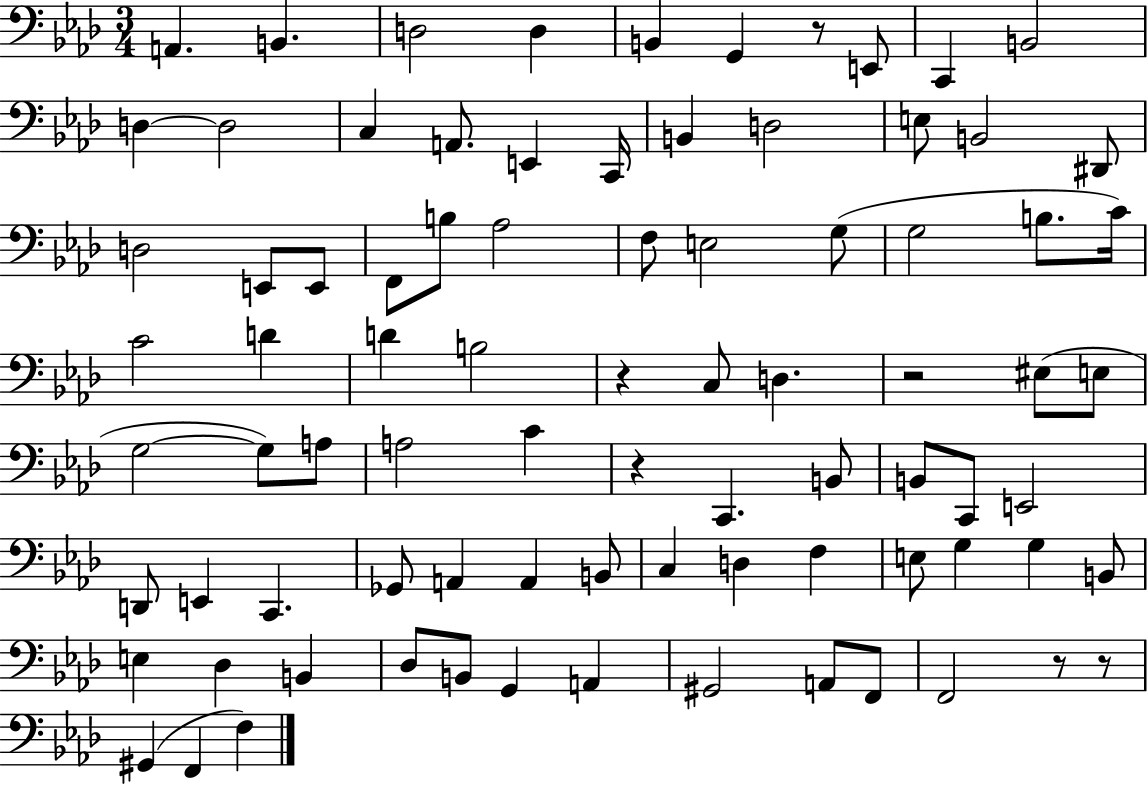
{
  \clef bass
  \numericTimeSignature
  \time 3/4
  \key aes \major
  a,4. b,4. | d2 d4 | b,4 g,4 r8 e,8 | c,4 b,2 | \break d4~ d2 | c4 a,8. e,4 c,16 | b,4 d2 | e8 b,2 dis,8 | \break d2 e,8 e,8 | f,8 b8 aes2 | f8 e2 g8( | g2 b8. c'16) | \break c'2 d'4 | d'4 b2 | r4 c8 d4. | r2 eis8( e8 | \break g2~ g8) a8 | a2 c'4 | r4 c,4. b,8 | b,8 c,8 e,2 | \break d,8 e,4 c,4. | ges,8 a,4 a,4 b,8 | c4 d4 f4 | e8 g4 g4 b,8 | \break e4 des4 b,4 | des8 b,8 g,4 a,4 | gis,2 a,8 f,8 | f,2 r8 r8 | \break gis,4( f,4 f4) | \bar "|."
}